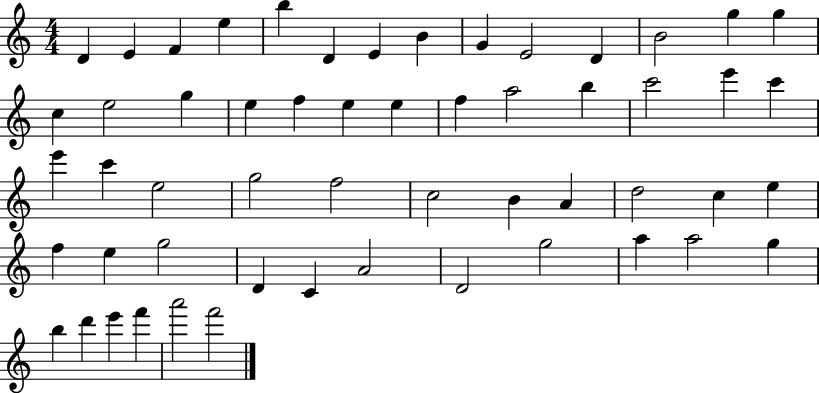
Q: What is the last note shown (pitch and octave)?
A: F6